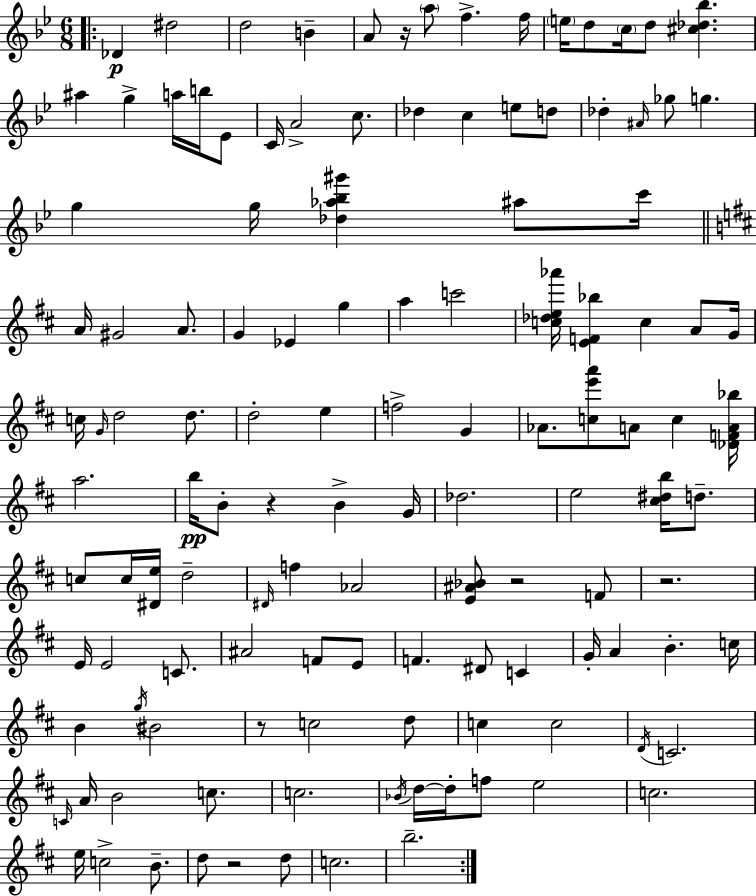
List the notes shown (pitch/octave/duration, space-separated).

Db4/q D#5/h D5/h B4/q A4/e R/s A5/e F5/q. F5/s E5/s D5/e C5/s D5/e [C#5,Db5,Bb5]/q. A#5/q G5/q A5/s B5/s Eb4/e C4/s A4/h C5/e. Db5/q C5/q E5/e D5/e Db5/q {A#4/s} Gb5/e G5/q. G5/q G5/s [Db5,Ab5,Bb5,G#6]/q A#5/e C6/s A4/s G#4/h A4/e. G4/q Eb4/q G5/q A5/q C6/h [C5,Db5,E5,Ab6]/s [E4,F4,Bb5]/q C5/q A4/e G4/s C5/s {G4/s} D5/h D5/e. D5/h E5/q F5/h G4/q Ab4/e. [C5,E6,A6]/e A4/e C5/q [Db4,F4,A4,Bb5]/s A5/h. B5/s B4/e R/q B4/q G4/s Db5/h. E5/h [C#5,D#5,B5]/s D5/e. C5/e C5/s [D#4,E5]/s D5/h {D#4/s} F5/q Ab4/h [E4,A#4,Bb4]/e R/h F4/e R/h. E4/s E4/h C4/e. A#4/h F4/e E4/e F4/q. D#4/e C4/q G4/s A4/q B4/q. C5/s B4/q {G5/s} B#4/h R/e C5/h D5/e C5/q C5/h {D4/s} C4/h. {C4/s} A4/s B4/h C5/e. C5/h. {Bb4/s} D5/s D5/s F5/e E5/h C5/h. E5/s C5/h B4/e. D5/e R/h D5/e C5/h. B5/h.